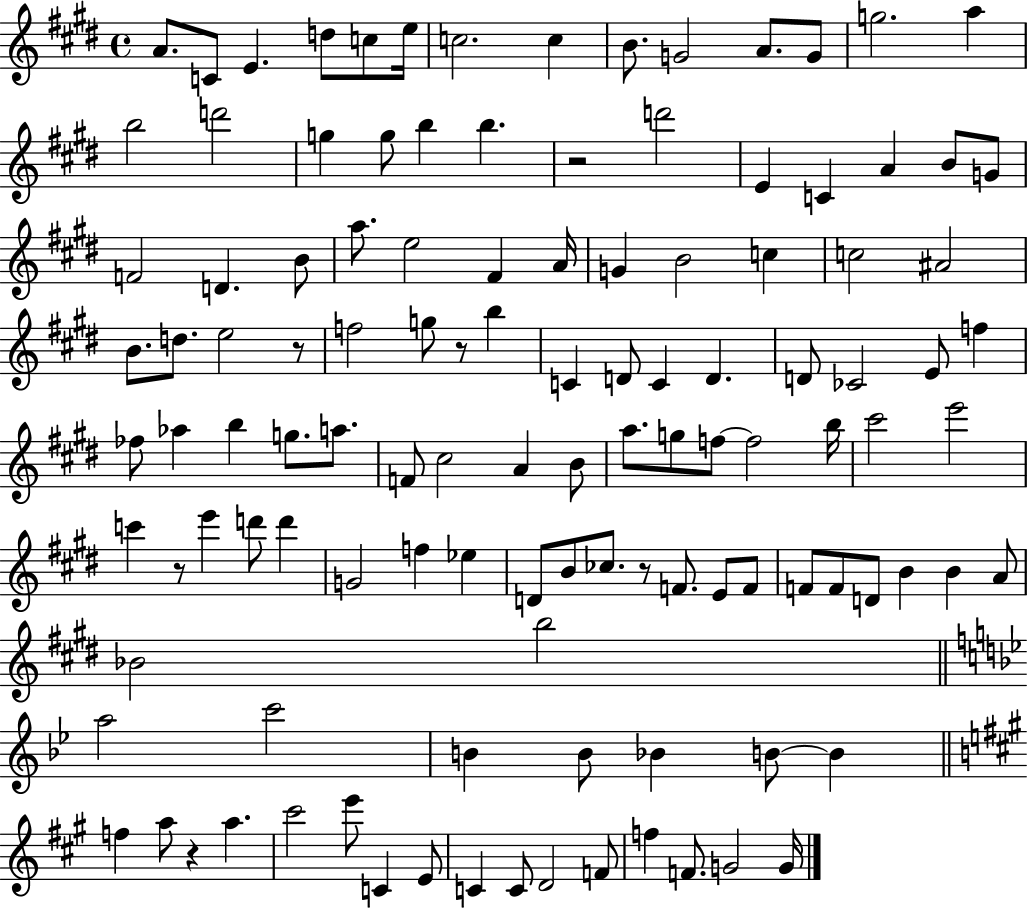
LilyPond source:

{
  \clef treble
  \time 4/4
  \defaultTimeSignature
  \key e \major
  a'8. c'8 e'4. d''8 c''8 e''16 | c''2. c''4 | b'8. g'2 a'8. g'8 | g''2. a''4 | \break b''2 d'''2 | g''4 g''8 b''4 b''4. | r2 d'''2 | e'4 c'4 a'4 b'8 g'8 | \break f'2 d'4. b'8 | a''8. e''2 fis'4 a'16 | g'4 b'2 c''4 | c''2 ais'2 | \break b'8. d''8. e''2 r8 | f''2 g''8 r8 b''4 | c'4 d'8 c'4 d'4. | d'8 ces'2 e'8 f''4 | \break fes''8 aes''4 b''4 g''8. a''8. | f'8 cis''2 a'4 b'8 | a''8. g''8 f''8~ f''2 b''16 | cis'''2 e'''2 | \break c'''4 r8 e'''4 d'''8 d'''4 | g'2 f''4 ees''4 | d'8 b'8 ces''8. r8 f'8. e'8 f'8 | f'8 f'8 d'8 b'4 b'4 a'8 | \break bes'2 b''2 | \bar "||" \break \key g \minor a''2 c'''2 | b'4 b'8 bes'4 b'8~ b'4 | \bar "||" \break \key a \major f''4 a''8 r4 a''4. | cis'''2 e'''8 c'4 e'8 | c'4 c'8 d'2 f'8 | f''4 f'8. g'2 g'16 | \break \bar "|."
}